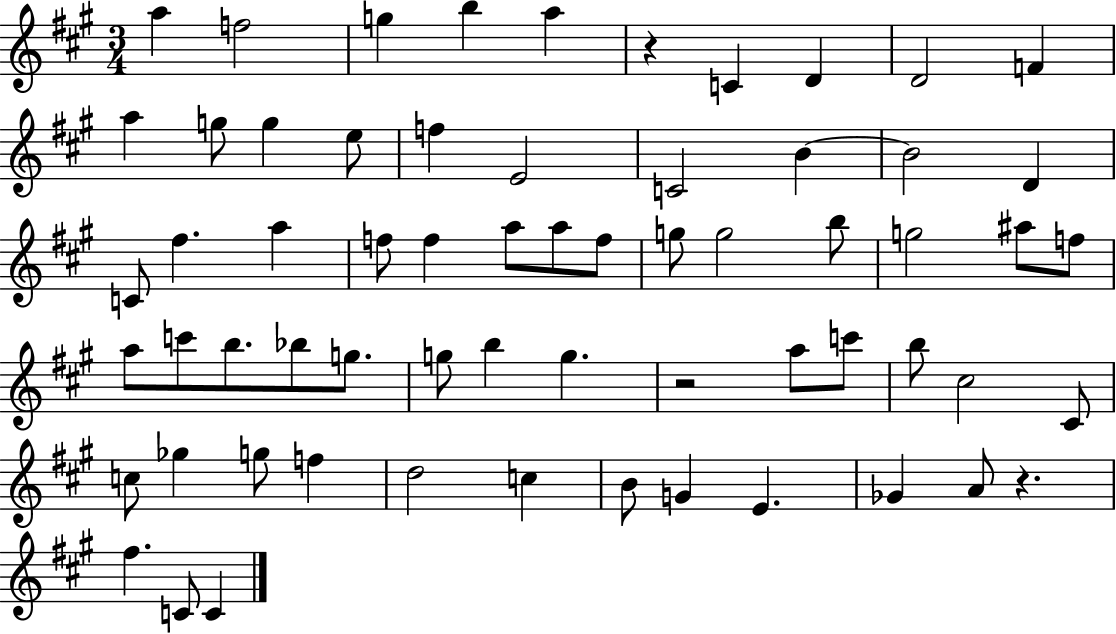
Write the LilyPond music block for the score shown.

{
  \clef treble
  \numericTimeSignature
  \time 3/4
  \key a \major
  a''4 f''2 | g''4 b''4 a''4 | r4 c'4 d'4 | d'2 f'4 | \break a''4 g''8 g''4 e''8 | f''4 e'2 | c'2 b'4~ | b'2 d'4 | \break c'8 fis''4. a''4 | f''8 f''4 a''8 a''8 f''8 | g''8 g''2 b''8 | g''2 ais''8 f''8 | \break a''8 c'''8 b''8. bes''8 g''8. | g''8 b''4 g''4. | r2 a''8 c'''8 | b''8 cis''2 cis'8 | \break c''8 ges''4 g''8 f''4 | d''2 c''4 | b'8 g'4 e'4. | ges'4 a'8 r4. | \break fis''4. c'8 c'4 | \bar "|."
}